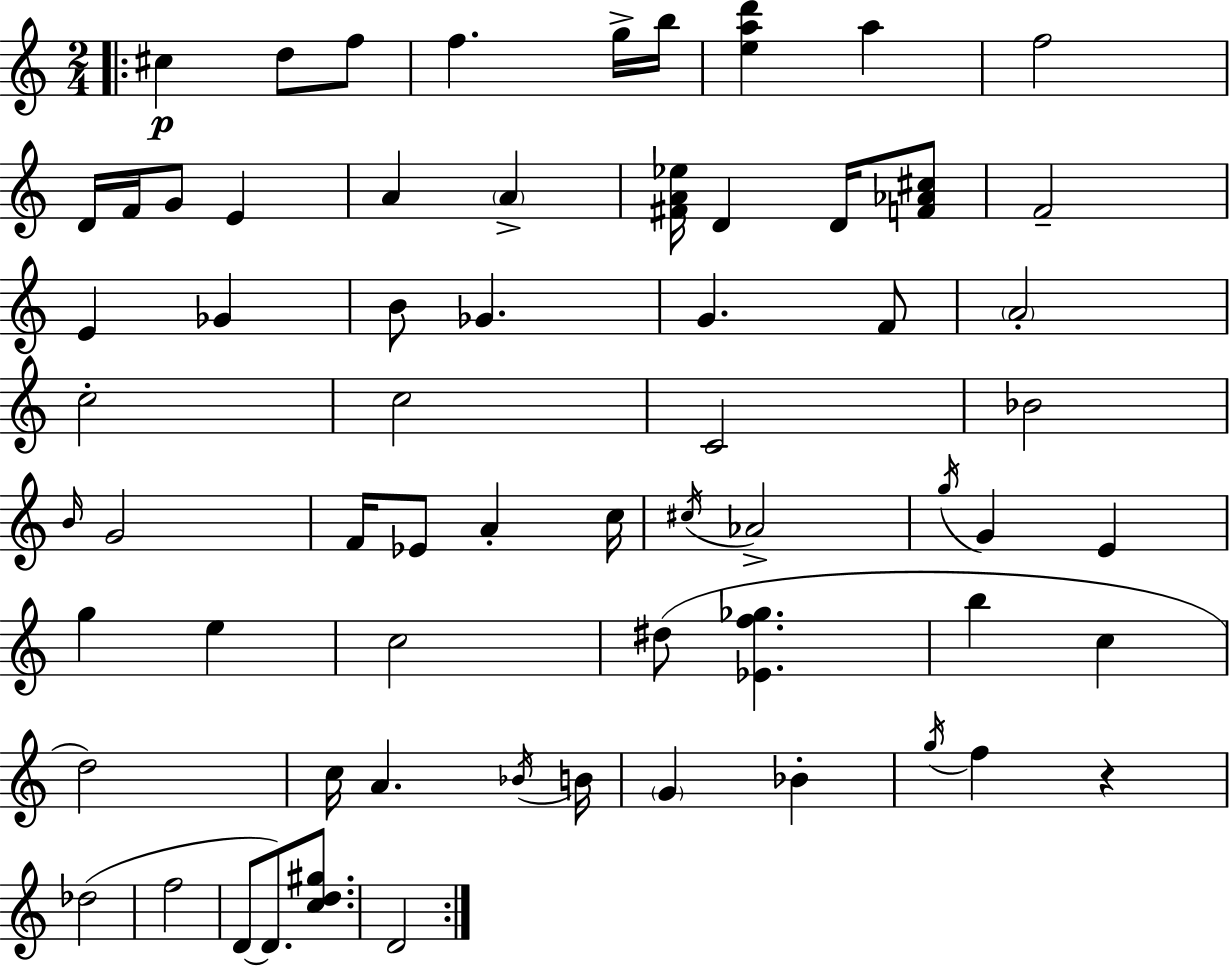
{
  \clef treble
  \numericTimeSignature
  \time 2/4
  \key a \minor
  \repeat volta 2 { \bar ".|:" cis''4\p d''8 f''8 | f''4. g''16-> b''16 | <e'' a'' d'''>4 a''4 | f''2 | \break d'16 f'16 g'8 e'4 | a'4 \parenthesize a'4-> | <fis' a' ees''>16 d'4 d'16 <f' aes' cis''>8 | f'2-- | \break e'4 ges'4 | b'8 ges'4. | g'4. f'8 | \parenthesize a'2-. | \break c''2-. | c''2 | c'2 | bes'2 | \break \grace { b'16 } g'2 | f'16 ees'8 a'4-. c''16 | \acciaccatura { cis''16 } aes'2-> | \acciaccatura { g''16 } g'4 e'4 | \break g''4 e''4 | c''2 | dis''8( <ees' f'' ges''>4. | b''4 c''4 | \break d''2) | c''16 a'4. \acciaccatura { bes'16 } b'16 | \parenthesize g'4 bes'4-. | \acciaccatura { g''16 } f''4 r4 | \break des''2( | f''2 | d'8~ d'8.) <c'' d'' gis''>8. | d'2 | \break }
}